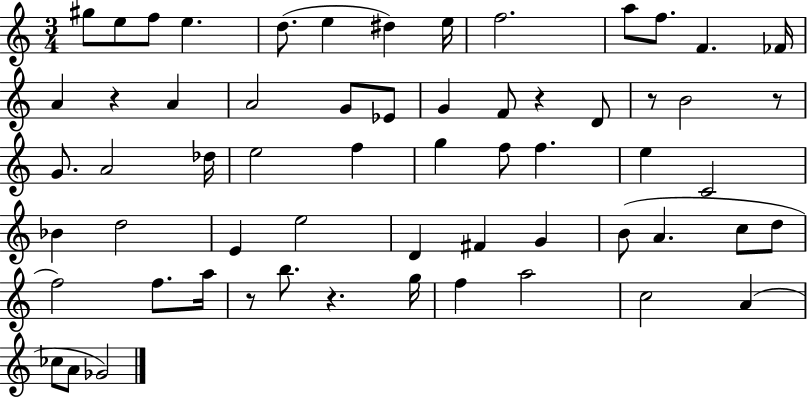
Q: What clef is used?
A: treble